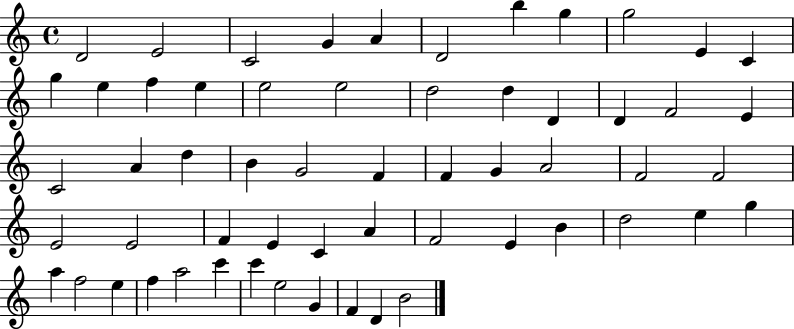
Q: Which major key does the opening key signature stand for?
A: C major